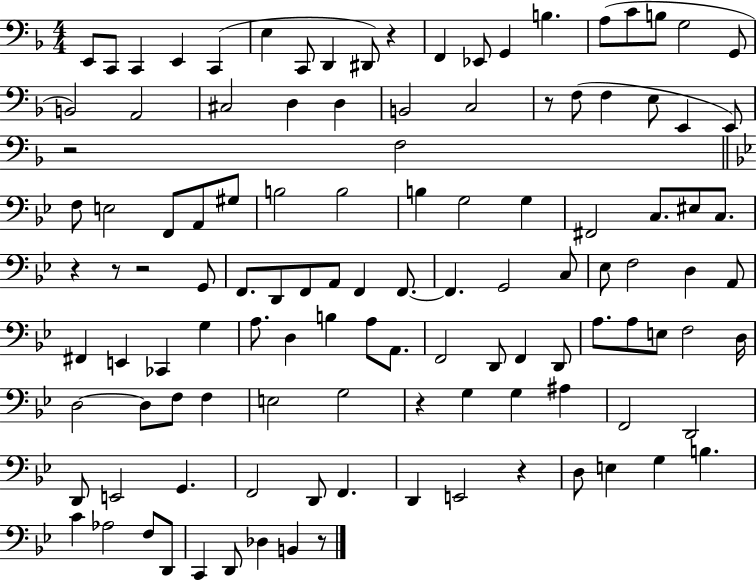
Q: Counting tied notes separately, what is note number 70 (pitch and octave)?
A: D2